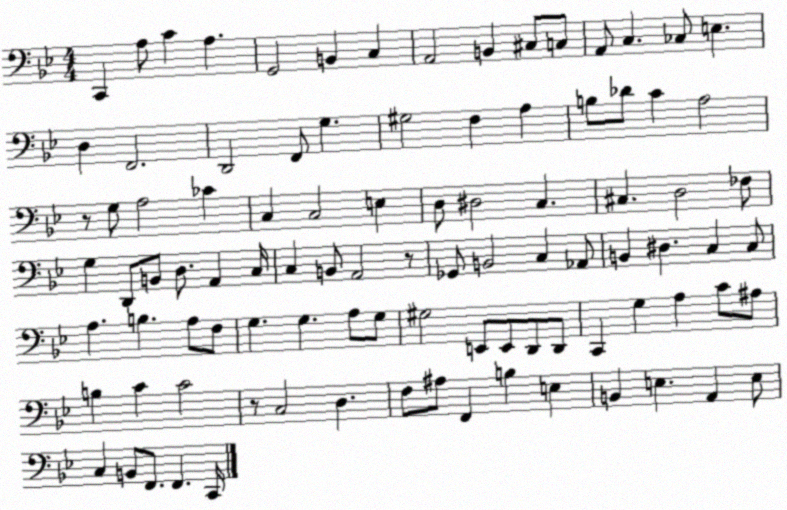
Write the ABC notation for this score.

X:1
T:
M:4/4
L:1/8
K:Bb clef=bass
C,,2 A, C2 A,3 | G,,4 =B,,2 C,2 | A,,4 =B,,2 ^C, =C, | A,, C,3 _C, =E,3 |
D,2 F,,6 | D,,4 F,, G,3 | ^G,4 F,2 A,2 | =B, _D C2 A,4 |
z G, A,4 _C2 | C,2 C,4 =E,2 | D, ^D,4 C,3 | ^C,3 D,4 _F, |
G,2 D,, =B,, D,3/2 A,,2 C,/2 | C,2 =B,, A,,4 z | _G,, =B,,4 C,2 _A,, | =B,,2 ^D,3 C,2 C, |
A,3 =B,3 A, F, | G,3 G,3 A, G, | ^G,4 =E,, =E,, D,, D,, | C,,2 G,2 A,2 C ^A, |
=B,2 C2 C4 | z C,4 D,3 | F, ^A, F,,2 =B,2 =E,2 | =B,,2 =E,3 A,,2 =E, |
C,2 =B,, F,,3/2 F,,3 C,,/2 |]